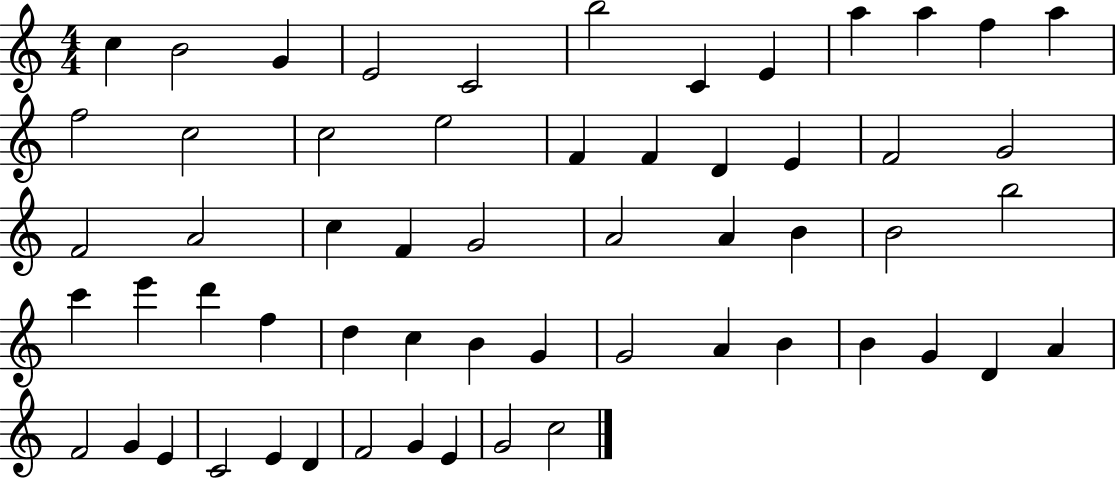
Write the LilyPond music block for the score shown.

{
  \clef treble
  \numericTimeSignature
  \time 4/4
  \key c \major
  c''4 b'2 g'4 | e'2 c'2 | b''2 c'4 e'4 | a''4 a''4 f''4 a''4 | \break f''2 c''2 | c''2 e''2 | f'4 f'4 d'4 e'4 | f'2 g'2 | \break f'2 a'2 | c''4 f'4 g'2 | a'2 a'4 b'4 | b'2 b''2 | \break c'''4 e'''4 d'''4 f''4 | d''4 c''4 b'4 g'4 | g'2 a'4 b'4 | b'4 g'4 d'4 a'4 | \break f'2 g'4 e'4 | c'2 e'4 d'4 | f'2 g'4 e'4 | g'2 c''2 | \break \bar "|."
}